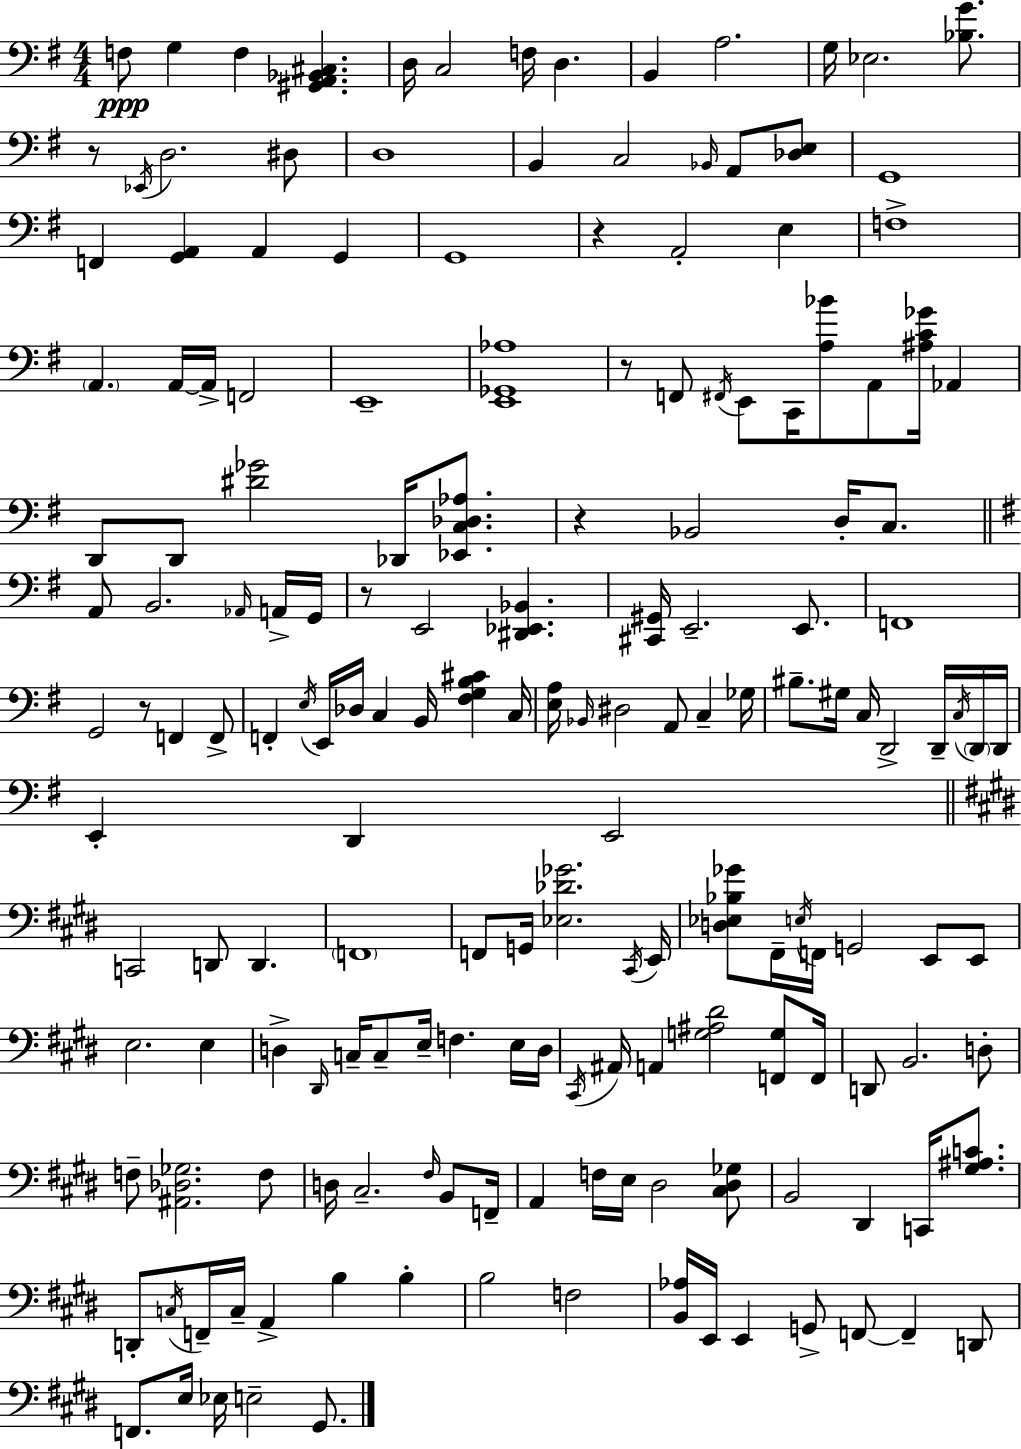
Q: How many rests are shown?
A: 6